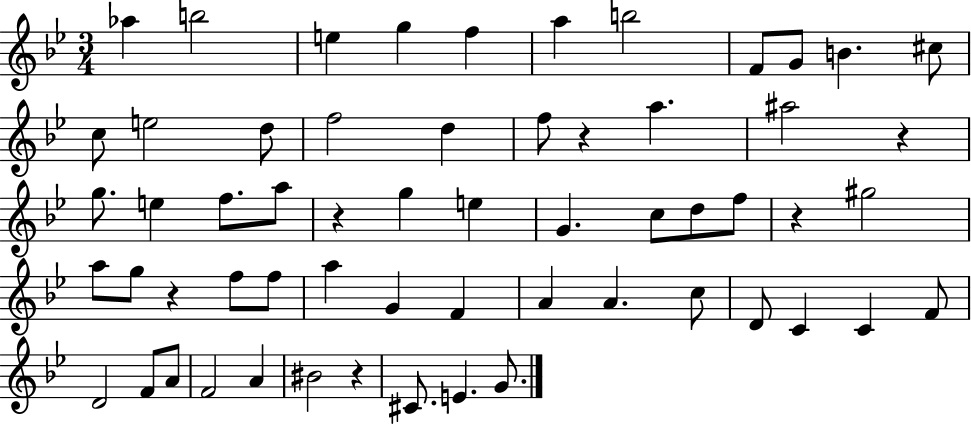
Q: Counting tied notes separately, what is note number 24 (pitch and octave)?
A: G5